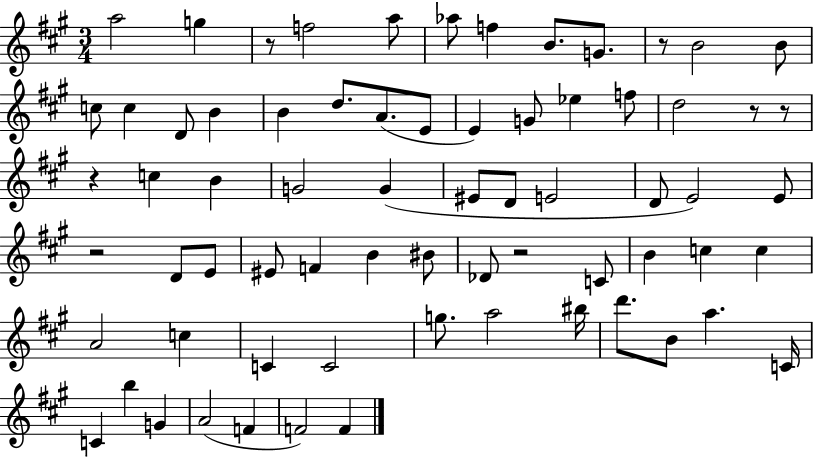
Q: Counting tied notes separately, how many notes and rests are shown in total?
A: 69